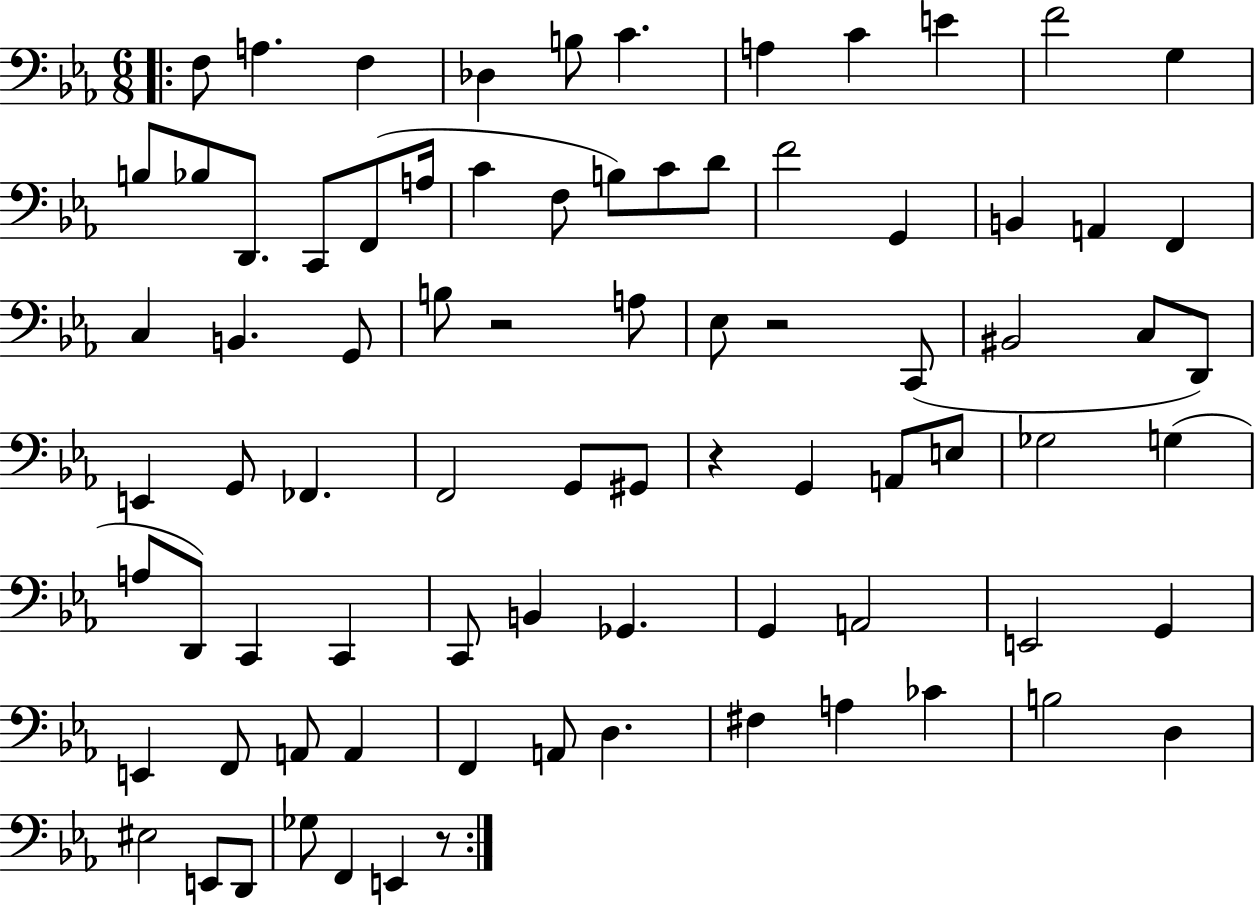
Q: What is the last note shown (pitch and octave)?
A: E2